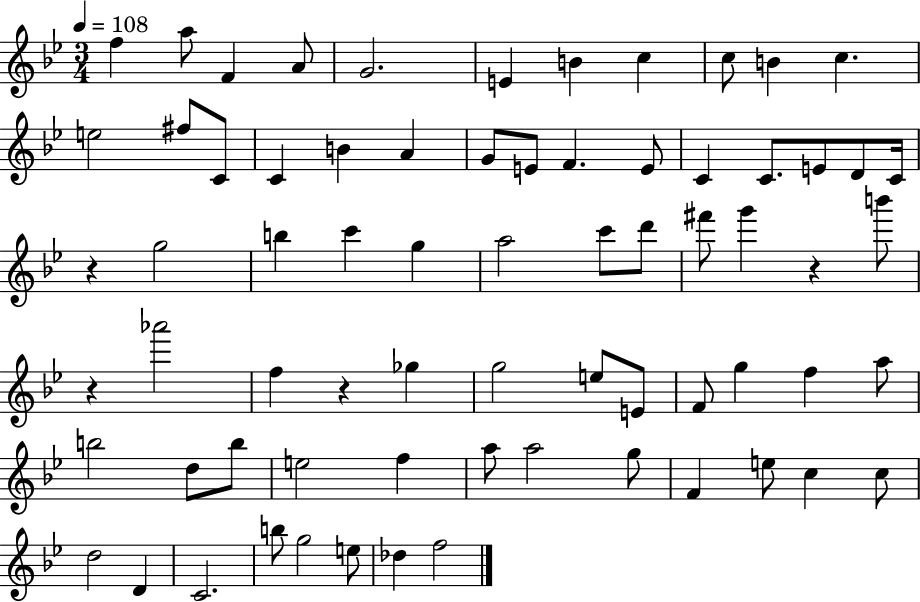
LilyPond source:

{
  \clef treble
  \numericTimeSignature
  \time 3/4
  \key bes \major
  \tempo 4 = 108
  f''4 a''8 f'4 a'8 | g'2. | e'4 b'4 c''4 | c''8 b'4 c''4. | \break e''2 fis''8 c'8 | c'4 b'4 a'4 | g'8 e'8 f'4. e'8 | c'4 c'8. e'8 d'8 c'16 | \break r4 g''2 | b''4 c'''4 g''4 | a''2 c'''8 d'''8 | fis'''8 g'''4 r4 b'''8 | \break r4 aes'''2 | f''4 r4 ges''4 | g''2 e''8 e'8 | f'8 g''4 f''4 a''8 | \break b''2 d''8 b''8 | e''2 f''4 | a''8 a''2 g''8 | f'4 e''8 c''4 c''8 | \break d''2 d'4 | c'2. | b''8 g''2 e''8 | des''4 f''2 | \break \bar "|."
}